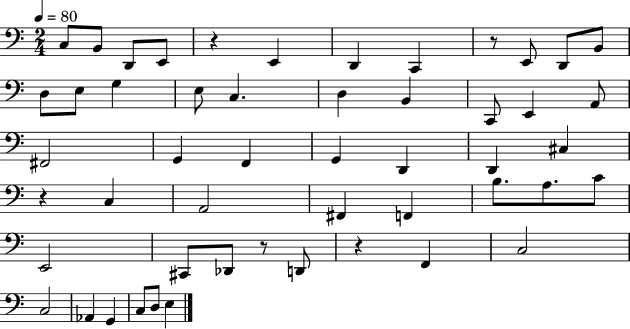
{
  \clef bass
  \numericTimeSignature
  \time 2/4
  \key c \major
  \tempo 4 = 80
  c8 b,8 d,8 e,8 | r4 e,4 | d,4 c,4 | r8 e,8 d,8 b,8 | \break d8 e8 g4 | e8 c4. | d4 b,4 | c,8 e,4 a,8 | \break fis,2 | g,4 f,4 | g,4 d,4 | d,4 cis4 | \break r4 c4 | a,2 | fis,4 f,4 | b8. a8. c'8 | \break e,2 | cis,8 des,8 r8 d,8 | r4 f,4 | c2 | \break c2 | aes,4 g,4 | c8 d8 e4 | \bar "|."
}